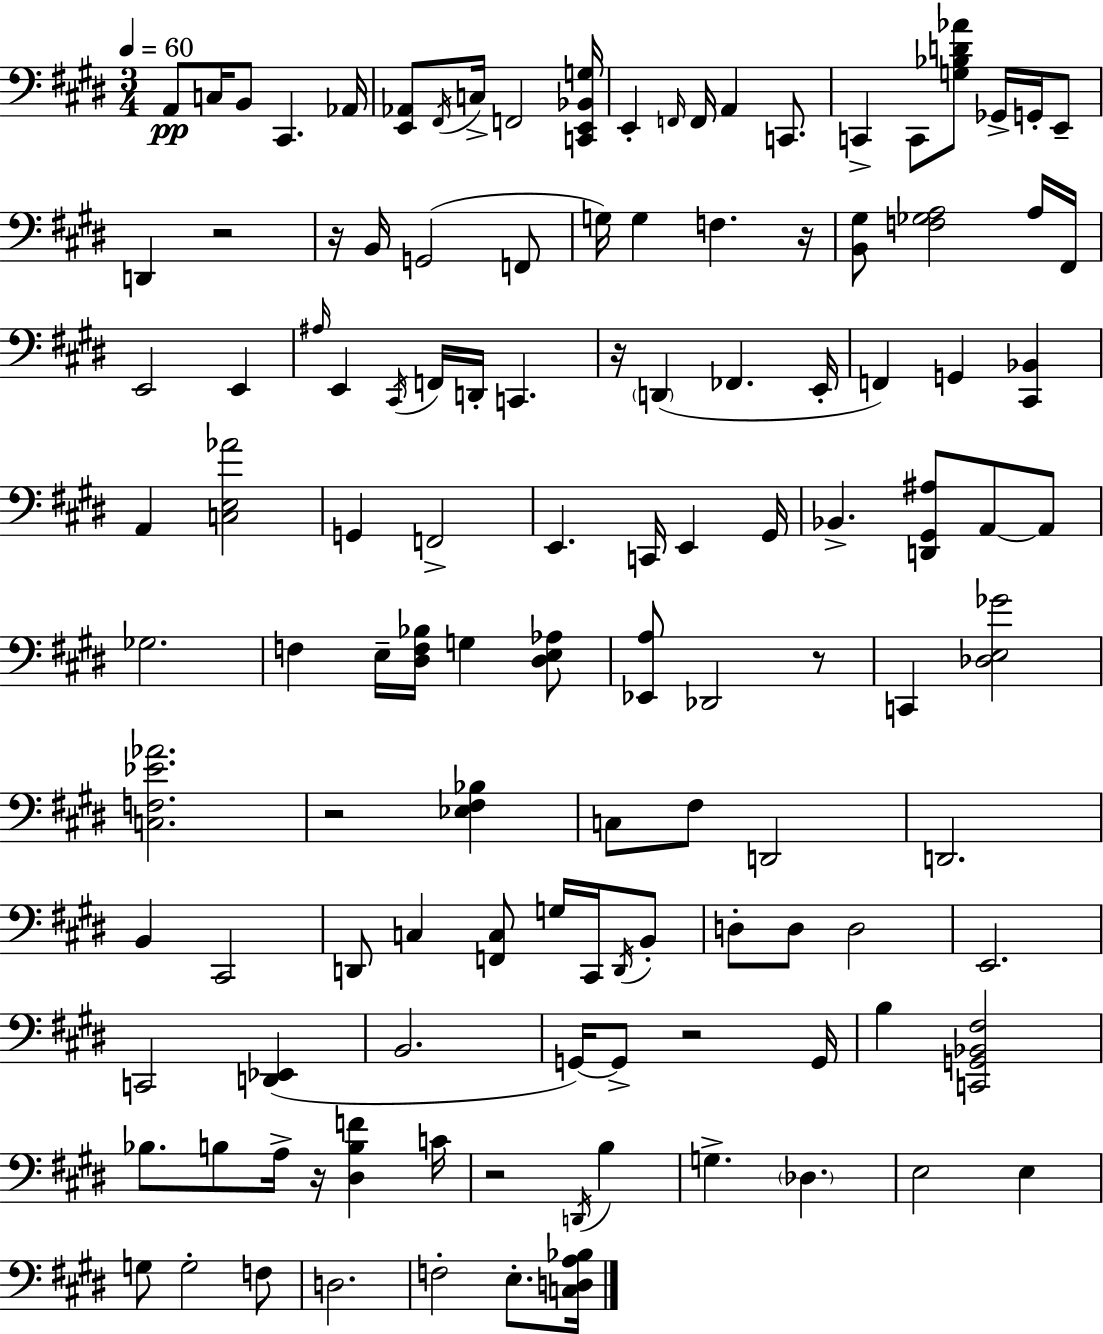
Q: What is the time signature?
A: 3/4